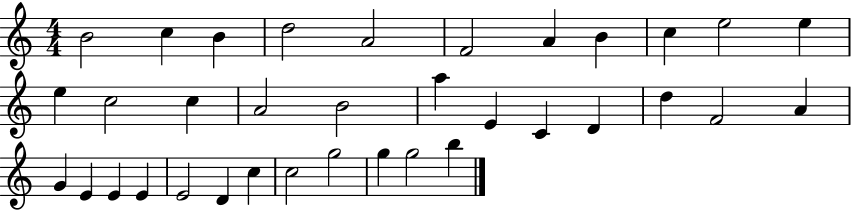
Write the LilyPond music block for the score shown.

{
  \clef treble
  \numericTimeSignature
  \time 4/4
  \key c \major
  b'2 c''4 b'4 | d''2 a'2 | f'2 a'4 b'4 | c''4 e''2 e''4 | \break e''4 c''2 c''4 | a'2 b'2 | a''4 e'4 c'4 d'4 | d''4 f'2 a'4 | \break g'4 e'4 e'4 e'4 | e'2 d'4 c''4 | c''2 g''2 | g''4 g''2 b''4 | \break \bar "|."
}